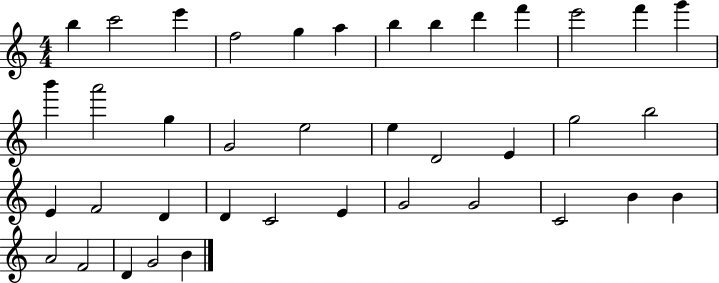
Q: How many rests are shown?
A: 0